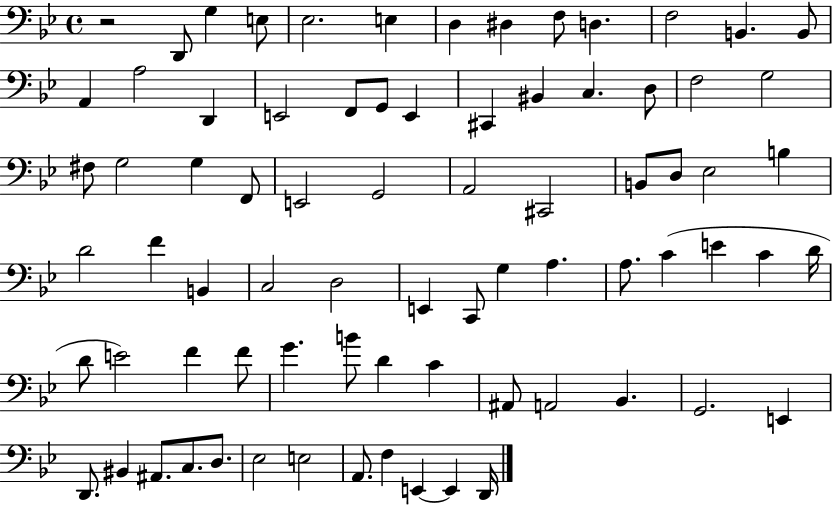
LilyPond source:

{
  \clef bass
  \time 4/4
  \defaultTimeSignature
  \key bes \major
  r2 d,8 g4 e8 | ees2. e4 | d4 dis4 f8 d4. | f2 b,4. b,8 | \break a,4 a2 d,4 | e,2 f,8 g,8 e,4 | cis,4 bis,4 c4. d8 | f2 g2 | \break fis8 g2 g4 f,8 | e,2 g,2 | a,2 cis,2 | b,8 d8 ees2 b4 | \break d'2 f'4 b,4 | c2 d2 | e,4 c,8 g4 a4. | a8. c'4( e'4 c'4 d'16 | \break d'8 e'2) f'4 f'8 | g'4. b'8 d'4 c'4 | ais,8 a,2 bes,4. | g,2. e,4 | \break d,8. bis,4 ais,8. c8. d8. | ees2 e2 | a,8. f4 e,4~ e,4 d,16 | \bar "|."
}